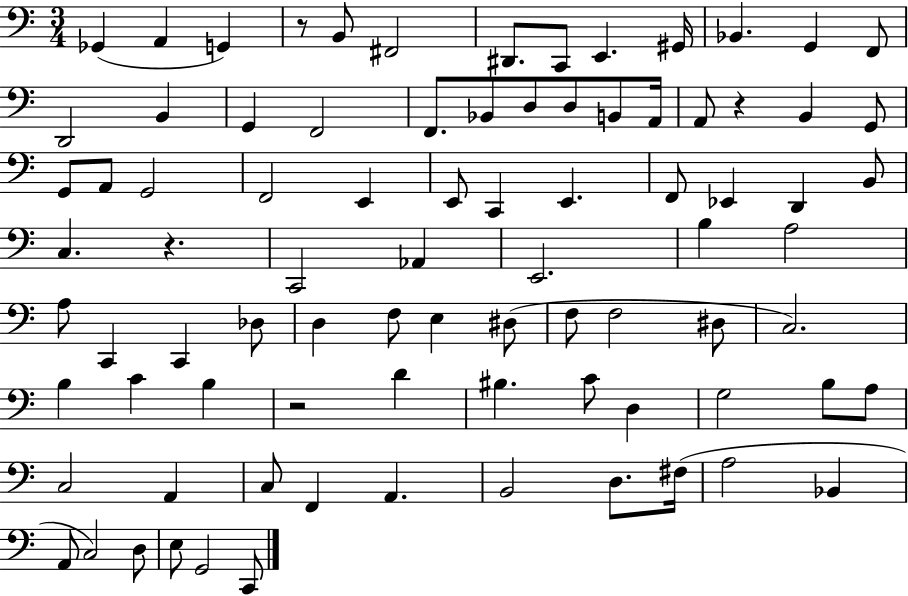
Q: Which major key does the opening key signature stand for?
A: C major